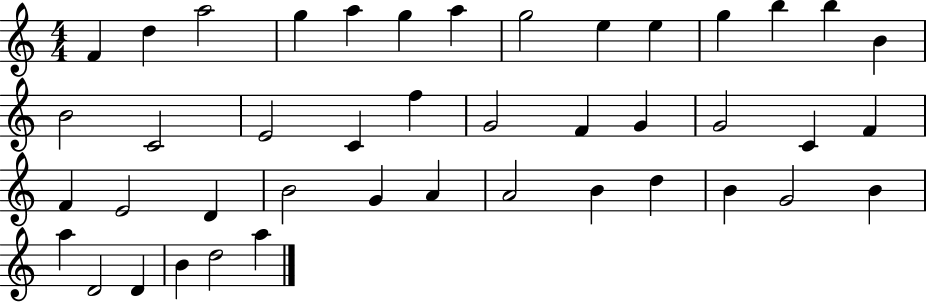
{
  \clef treble
  \numericTimeSignature
  \time 4/4
  \key c \major
  f'4 d''4 a''2 | g''4 a''4 g''4 a''4 | g''2 e''4 e''4 | g''4 b''4 b''4 b'4 | \break b'2 c'2 | e'2 c'4 f''4 | g'2 f'4 g'4 | g'2 c'4 f'4 | \break f'4 e'2 d'4 | b'2 g'4 a'4 | a'2 b'4 d''4 | b'4 g'2 b'4 | \break a''4 d'2 d'4 | b'4 d''2 a''4 | \bar "|."
}